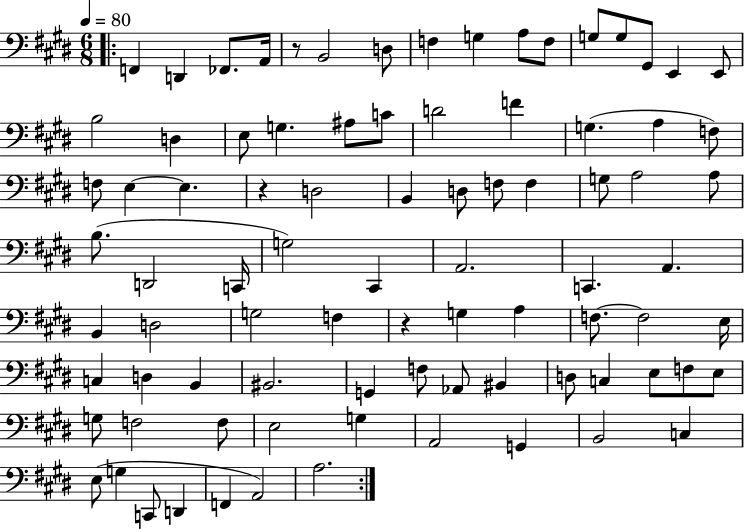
{
  \clef bass
  \numericTimeSignature
  \time 6/8
  \key e \major
  \tempo 4 = 80
  \repeat volta 2 { \bar ".|:" f,4 d,4 fes,8. a,16 | r8 b,2 d8 | f4 g4 a8 f8 | g8 g8 gis,8 e,4 e,8 | \break b2 d4 | e8 g4. ais8 c'8 | d'2 f'4 | g4.( a4 f8) | \break f8 e4~ e4. | r4 d2 | b,4 d8 f8 f4 | g8 a2 a8 | \break b8.( d,2 c,16 | g2) cis,4 | a,2. | c,4. a,4. | \break b,4 d2 | g2 f4 | r4 g4 a4 | f8.~ f2 e16 | \break c4 d4 b,4 | bis,2. | g,4 f8 aes,8 bis,4 | d8 c4 e8 f8 e8 | \break g8 f2 f8 | e2 g4 | a,2 g,4 | b,2 c4 | \break e8( g4 c,8 d,4 | f,4 a,2) | a2. | }
}